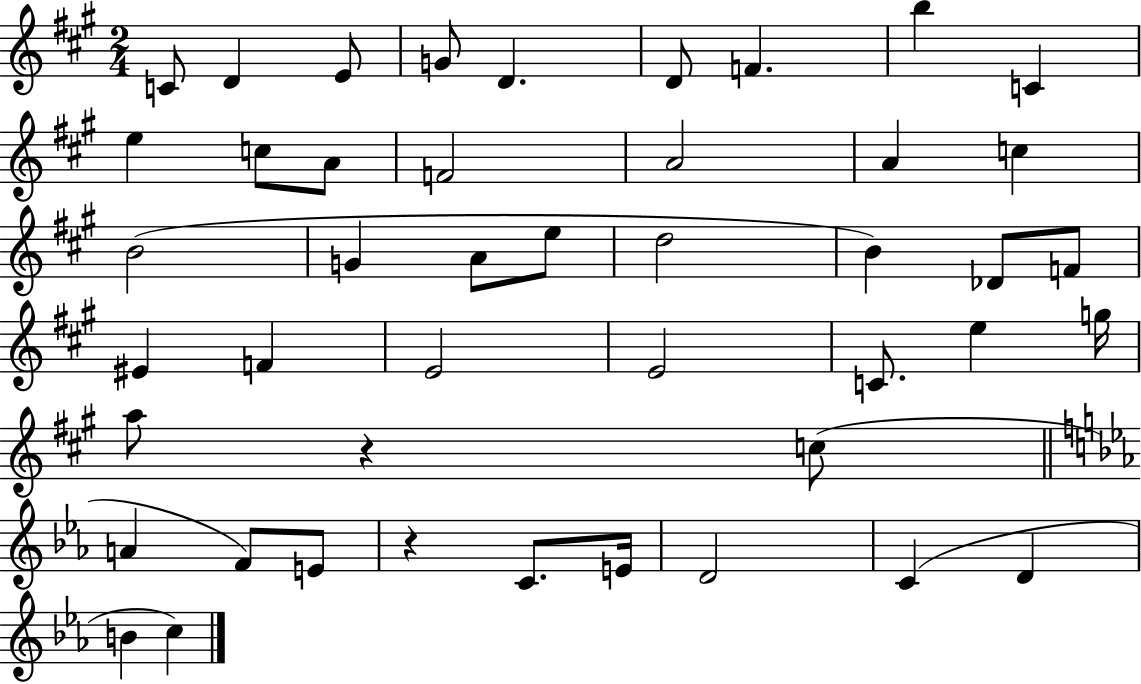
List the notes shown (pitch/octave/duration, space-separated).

C4/e D4/q E4/e G4/e D4/q. D4/e F4/q. B5/q C4/q E5/q C5/e A4/e F4/h A4/h A4/q C5/q B4/h G4/q A4/e E5/e D5/h B4/q Db4/e F4/e E#4/q F4/q E4/h E4/h C4/e. E5/q G5/s A5/e R/q C5/e A4/q F4/e E4/e R/q C4/e. E4/s D4/h C4/q D4/q B4/q C5/q